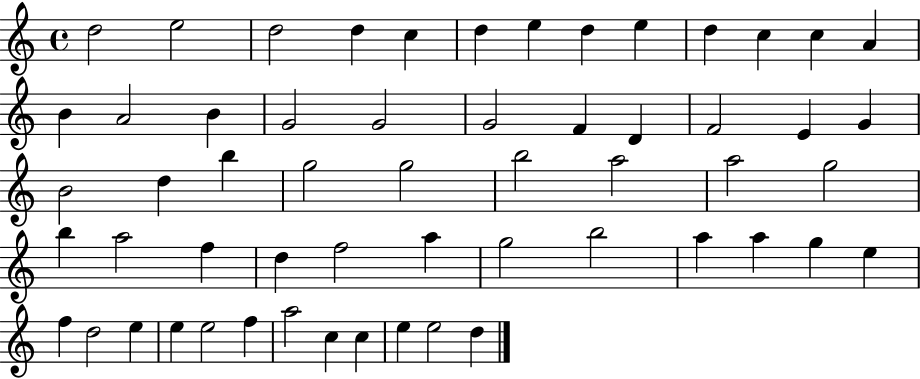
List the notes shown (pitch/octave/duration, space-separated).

D5/h E5/h D5/h D5/q C5/q D5/q E5/q D5/q E5/q D5/q C5/q C5/q A4/q B4/q A4/h B4/q G4/h G4/h G4/h F4/q D4/q F4/h E4/q G4/q B4/h D5/q B5/q G5/h G5/h B5/h A5/h A5/h G5/h B5/q A5/h F5/q D5/q F5/h A5/q G5/h B5/h A5/q A5/q G5/q E5/q F5/q D5/h E5/q E5/q E5/h F5/q A5/h C5/q C5/q E5/q E5/h D5/q